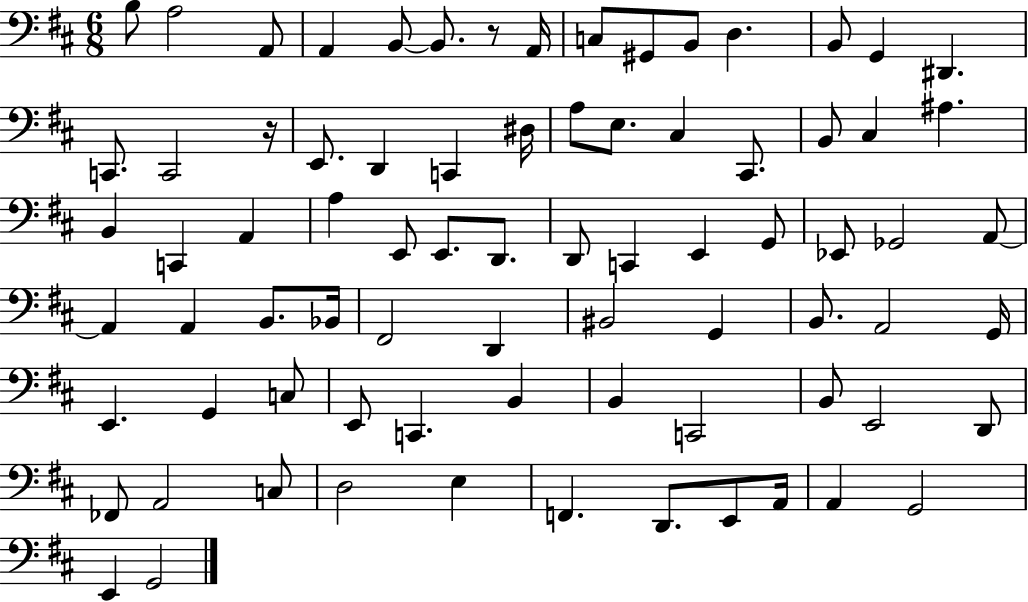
B3/e A3/h A2/e A2/q B2/e B2/e. R/e A2/s C3/e G#2/e B2/e D3/q. B2/e G2/q D#2/q. C2/e. C2/h R/s E2/e. D2/q C2/q D#3/s A3/e E3/e. C#3/q C#2/e. B2/e C#3/q A#3/q. B2/q C2/q A2/q A3/q E2/e E2/e. D2/e. D2/e C2/q E2/q G2/e Eb2/e Gb2/h A2/e A2/q A2/q B2/e. Bb2/s F#2/h D2/q B#2/h G2/q B2/e. A2/h G2/s E2/q. G2/q C3/e E2/e C2/q. B2/q B2/q C2/h B2/e E2/h D2/e Fb2/e A2/h C3/e D3/h E3/q F2/q. D2/e. E2/e A2/s A2/q G2/h E2/q G2/h